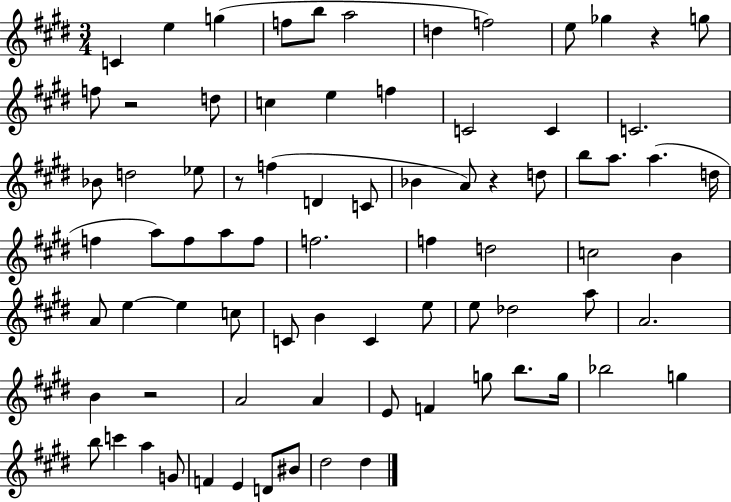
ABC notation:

X:1
T:
M:3/4
L:1/8
K:E
=C2 e2 (=g2 | =f b a4 | =d2 =f4) | e _g2 z2 =g |
=f z4 =d | =c2 e2 =f2 | =C4 =C2 | =C6 |
_B =d4 _e | z (=f2 =D2 =C | _B2 A) z2 =d | b a3/2 (a3 =d/2 |
=f2 a) =f a =f | =f6 | =f2 =d4 | =c4 B2 |
A e2- e2 =c | =C B2 =C2 e | e _d4 a | A6 |
B2 z4 | A4 A2 | E =F2 =g b3/2 =g/2 | _b4 =g2 |
b =c'2 a2 =G | =F2 E2 =D ^B | d4 d2 |]